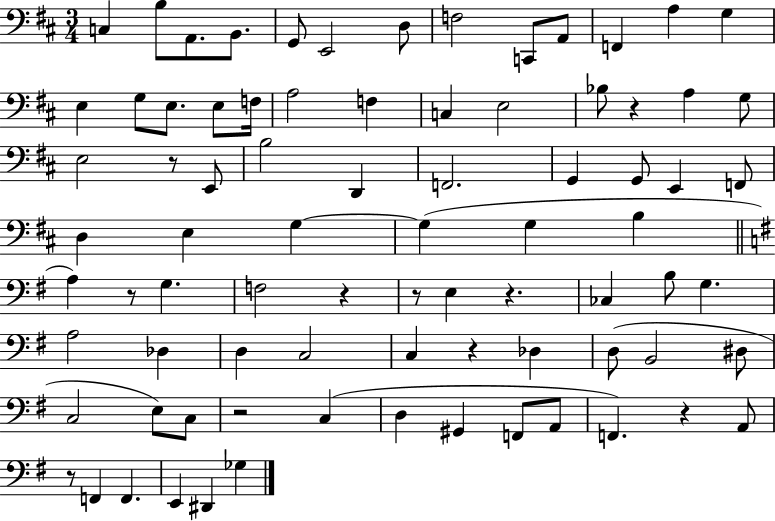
{
  \clef bass
  \numericTimeSignature
  \time 3/4
  \key d \major
  c4 b8 a,8. b,8. | g,8 e,2 d8 | f2 c,8 a,8 | f,4 a4 g4 | \break e4 g8 e8. e8 f16 | a2 f4 | c4 e2 | bes8 r4 a4 g8 | \break e2 r8 e,8 | b2 d,4 | f,2. | g,4 g,8 e,4 f,8 | \break d4 e4 g4~ | g4( g4 b4 | \bar "||" \break \key g \major a4) r8 g4. | f2 r4 | r8 e4 r4. | ces4 b8 g4. | \break a2 des4 | d4 c2 | c4 r4 des4 | d8( b,2 dis8 | \break c2 e8) c8 | r2 c4( | d4 gis,4 f,8 a,8 | f,4.) r4 a,8 | \break r8 f,4 f,4. | e,4 dis,4 ges4 | \bar "|."
}